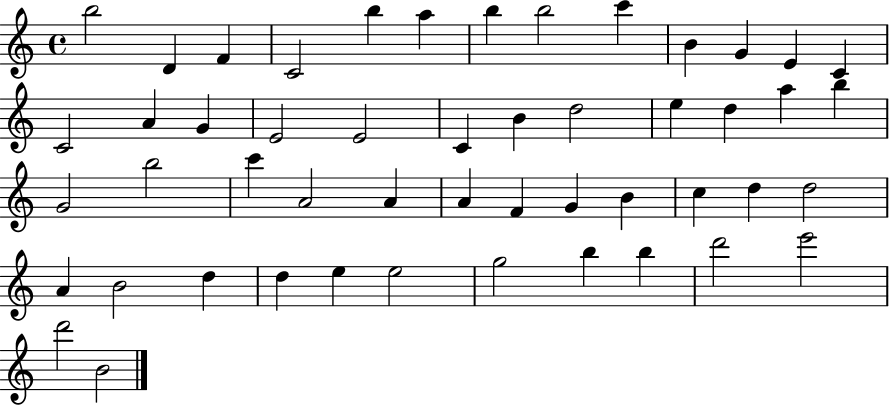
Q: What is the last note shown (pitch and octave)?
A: B4